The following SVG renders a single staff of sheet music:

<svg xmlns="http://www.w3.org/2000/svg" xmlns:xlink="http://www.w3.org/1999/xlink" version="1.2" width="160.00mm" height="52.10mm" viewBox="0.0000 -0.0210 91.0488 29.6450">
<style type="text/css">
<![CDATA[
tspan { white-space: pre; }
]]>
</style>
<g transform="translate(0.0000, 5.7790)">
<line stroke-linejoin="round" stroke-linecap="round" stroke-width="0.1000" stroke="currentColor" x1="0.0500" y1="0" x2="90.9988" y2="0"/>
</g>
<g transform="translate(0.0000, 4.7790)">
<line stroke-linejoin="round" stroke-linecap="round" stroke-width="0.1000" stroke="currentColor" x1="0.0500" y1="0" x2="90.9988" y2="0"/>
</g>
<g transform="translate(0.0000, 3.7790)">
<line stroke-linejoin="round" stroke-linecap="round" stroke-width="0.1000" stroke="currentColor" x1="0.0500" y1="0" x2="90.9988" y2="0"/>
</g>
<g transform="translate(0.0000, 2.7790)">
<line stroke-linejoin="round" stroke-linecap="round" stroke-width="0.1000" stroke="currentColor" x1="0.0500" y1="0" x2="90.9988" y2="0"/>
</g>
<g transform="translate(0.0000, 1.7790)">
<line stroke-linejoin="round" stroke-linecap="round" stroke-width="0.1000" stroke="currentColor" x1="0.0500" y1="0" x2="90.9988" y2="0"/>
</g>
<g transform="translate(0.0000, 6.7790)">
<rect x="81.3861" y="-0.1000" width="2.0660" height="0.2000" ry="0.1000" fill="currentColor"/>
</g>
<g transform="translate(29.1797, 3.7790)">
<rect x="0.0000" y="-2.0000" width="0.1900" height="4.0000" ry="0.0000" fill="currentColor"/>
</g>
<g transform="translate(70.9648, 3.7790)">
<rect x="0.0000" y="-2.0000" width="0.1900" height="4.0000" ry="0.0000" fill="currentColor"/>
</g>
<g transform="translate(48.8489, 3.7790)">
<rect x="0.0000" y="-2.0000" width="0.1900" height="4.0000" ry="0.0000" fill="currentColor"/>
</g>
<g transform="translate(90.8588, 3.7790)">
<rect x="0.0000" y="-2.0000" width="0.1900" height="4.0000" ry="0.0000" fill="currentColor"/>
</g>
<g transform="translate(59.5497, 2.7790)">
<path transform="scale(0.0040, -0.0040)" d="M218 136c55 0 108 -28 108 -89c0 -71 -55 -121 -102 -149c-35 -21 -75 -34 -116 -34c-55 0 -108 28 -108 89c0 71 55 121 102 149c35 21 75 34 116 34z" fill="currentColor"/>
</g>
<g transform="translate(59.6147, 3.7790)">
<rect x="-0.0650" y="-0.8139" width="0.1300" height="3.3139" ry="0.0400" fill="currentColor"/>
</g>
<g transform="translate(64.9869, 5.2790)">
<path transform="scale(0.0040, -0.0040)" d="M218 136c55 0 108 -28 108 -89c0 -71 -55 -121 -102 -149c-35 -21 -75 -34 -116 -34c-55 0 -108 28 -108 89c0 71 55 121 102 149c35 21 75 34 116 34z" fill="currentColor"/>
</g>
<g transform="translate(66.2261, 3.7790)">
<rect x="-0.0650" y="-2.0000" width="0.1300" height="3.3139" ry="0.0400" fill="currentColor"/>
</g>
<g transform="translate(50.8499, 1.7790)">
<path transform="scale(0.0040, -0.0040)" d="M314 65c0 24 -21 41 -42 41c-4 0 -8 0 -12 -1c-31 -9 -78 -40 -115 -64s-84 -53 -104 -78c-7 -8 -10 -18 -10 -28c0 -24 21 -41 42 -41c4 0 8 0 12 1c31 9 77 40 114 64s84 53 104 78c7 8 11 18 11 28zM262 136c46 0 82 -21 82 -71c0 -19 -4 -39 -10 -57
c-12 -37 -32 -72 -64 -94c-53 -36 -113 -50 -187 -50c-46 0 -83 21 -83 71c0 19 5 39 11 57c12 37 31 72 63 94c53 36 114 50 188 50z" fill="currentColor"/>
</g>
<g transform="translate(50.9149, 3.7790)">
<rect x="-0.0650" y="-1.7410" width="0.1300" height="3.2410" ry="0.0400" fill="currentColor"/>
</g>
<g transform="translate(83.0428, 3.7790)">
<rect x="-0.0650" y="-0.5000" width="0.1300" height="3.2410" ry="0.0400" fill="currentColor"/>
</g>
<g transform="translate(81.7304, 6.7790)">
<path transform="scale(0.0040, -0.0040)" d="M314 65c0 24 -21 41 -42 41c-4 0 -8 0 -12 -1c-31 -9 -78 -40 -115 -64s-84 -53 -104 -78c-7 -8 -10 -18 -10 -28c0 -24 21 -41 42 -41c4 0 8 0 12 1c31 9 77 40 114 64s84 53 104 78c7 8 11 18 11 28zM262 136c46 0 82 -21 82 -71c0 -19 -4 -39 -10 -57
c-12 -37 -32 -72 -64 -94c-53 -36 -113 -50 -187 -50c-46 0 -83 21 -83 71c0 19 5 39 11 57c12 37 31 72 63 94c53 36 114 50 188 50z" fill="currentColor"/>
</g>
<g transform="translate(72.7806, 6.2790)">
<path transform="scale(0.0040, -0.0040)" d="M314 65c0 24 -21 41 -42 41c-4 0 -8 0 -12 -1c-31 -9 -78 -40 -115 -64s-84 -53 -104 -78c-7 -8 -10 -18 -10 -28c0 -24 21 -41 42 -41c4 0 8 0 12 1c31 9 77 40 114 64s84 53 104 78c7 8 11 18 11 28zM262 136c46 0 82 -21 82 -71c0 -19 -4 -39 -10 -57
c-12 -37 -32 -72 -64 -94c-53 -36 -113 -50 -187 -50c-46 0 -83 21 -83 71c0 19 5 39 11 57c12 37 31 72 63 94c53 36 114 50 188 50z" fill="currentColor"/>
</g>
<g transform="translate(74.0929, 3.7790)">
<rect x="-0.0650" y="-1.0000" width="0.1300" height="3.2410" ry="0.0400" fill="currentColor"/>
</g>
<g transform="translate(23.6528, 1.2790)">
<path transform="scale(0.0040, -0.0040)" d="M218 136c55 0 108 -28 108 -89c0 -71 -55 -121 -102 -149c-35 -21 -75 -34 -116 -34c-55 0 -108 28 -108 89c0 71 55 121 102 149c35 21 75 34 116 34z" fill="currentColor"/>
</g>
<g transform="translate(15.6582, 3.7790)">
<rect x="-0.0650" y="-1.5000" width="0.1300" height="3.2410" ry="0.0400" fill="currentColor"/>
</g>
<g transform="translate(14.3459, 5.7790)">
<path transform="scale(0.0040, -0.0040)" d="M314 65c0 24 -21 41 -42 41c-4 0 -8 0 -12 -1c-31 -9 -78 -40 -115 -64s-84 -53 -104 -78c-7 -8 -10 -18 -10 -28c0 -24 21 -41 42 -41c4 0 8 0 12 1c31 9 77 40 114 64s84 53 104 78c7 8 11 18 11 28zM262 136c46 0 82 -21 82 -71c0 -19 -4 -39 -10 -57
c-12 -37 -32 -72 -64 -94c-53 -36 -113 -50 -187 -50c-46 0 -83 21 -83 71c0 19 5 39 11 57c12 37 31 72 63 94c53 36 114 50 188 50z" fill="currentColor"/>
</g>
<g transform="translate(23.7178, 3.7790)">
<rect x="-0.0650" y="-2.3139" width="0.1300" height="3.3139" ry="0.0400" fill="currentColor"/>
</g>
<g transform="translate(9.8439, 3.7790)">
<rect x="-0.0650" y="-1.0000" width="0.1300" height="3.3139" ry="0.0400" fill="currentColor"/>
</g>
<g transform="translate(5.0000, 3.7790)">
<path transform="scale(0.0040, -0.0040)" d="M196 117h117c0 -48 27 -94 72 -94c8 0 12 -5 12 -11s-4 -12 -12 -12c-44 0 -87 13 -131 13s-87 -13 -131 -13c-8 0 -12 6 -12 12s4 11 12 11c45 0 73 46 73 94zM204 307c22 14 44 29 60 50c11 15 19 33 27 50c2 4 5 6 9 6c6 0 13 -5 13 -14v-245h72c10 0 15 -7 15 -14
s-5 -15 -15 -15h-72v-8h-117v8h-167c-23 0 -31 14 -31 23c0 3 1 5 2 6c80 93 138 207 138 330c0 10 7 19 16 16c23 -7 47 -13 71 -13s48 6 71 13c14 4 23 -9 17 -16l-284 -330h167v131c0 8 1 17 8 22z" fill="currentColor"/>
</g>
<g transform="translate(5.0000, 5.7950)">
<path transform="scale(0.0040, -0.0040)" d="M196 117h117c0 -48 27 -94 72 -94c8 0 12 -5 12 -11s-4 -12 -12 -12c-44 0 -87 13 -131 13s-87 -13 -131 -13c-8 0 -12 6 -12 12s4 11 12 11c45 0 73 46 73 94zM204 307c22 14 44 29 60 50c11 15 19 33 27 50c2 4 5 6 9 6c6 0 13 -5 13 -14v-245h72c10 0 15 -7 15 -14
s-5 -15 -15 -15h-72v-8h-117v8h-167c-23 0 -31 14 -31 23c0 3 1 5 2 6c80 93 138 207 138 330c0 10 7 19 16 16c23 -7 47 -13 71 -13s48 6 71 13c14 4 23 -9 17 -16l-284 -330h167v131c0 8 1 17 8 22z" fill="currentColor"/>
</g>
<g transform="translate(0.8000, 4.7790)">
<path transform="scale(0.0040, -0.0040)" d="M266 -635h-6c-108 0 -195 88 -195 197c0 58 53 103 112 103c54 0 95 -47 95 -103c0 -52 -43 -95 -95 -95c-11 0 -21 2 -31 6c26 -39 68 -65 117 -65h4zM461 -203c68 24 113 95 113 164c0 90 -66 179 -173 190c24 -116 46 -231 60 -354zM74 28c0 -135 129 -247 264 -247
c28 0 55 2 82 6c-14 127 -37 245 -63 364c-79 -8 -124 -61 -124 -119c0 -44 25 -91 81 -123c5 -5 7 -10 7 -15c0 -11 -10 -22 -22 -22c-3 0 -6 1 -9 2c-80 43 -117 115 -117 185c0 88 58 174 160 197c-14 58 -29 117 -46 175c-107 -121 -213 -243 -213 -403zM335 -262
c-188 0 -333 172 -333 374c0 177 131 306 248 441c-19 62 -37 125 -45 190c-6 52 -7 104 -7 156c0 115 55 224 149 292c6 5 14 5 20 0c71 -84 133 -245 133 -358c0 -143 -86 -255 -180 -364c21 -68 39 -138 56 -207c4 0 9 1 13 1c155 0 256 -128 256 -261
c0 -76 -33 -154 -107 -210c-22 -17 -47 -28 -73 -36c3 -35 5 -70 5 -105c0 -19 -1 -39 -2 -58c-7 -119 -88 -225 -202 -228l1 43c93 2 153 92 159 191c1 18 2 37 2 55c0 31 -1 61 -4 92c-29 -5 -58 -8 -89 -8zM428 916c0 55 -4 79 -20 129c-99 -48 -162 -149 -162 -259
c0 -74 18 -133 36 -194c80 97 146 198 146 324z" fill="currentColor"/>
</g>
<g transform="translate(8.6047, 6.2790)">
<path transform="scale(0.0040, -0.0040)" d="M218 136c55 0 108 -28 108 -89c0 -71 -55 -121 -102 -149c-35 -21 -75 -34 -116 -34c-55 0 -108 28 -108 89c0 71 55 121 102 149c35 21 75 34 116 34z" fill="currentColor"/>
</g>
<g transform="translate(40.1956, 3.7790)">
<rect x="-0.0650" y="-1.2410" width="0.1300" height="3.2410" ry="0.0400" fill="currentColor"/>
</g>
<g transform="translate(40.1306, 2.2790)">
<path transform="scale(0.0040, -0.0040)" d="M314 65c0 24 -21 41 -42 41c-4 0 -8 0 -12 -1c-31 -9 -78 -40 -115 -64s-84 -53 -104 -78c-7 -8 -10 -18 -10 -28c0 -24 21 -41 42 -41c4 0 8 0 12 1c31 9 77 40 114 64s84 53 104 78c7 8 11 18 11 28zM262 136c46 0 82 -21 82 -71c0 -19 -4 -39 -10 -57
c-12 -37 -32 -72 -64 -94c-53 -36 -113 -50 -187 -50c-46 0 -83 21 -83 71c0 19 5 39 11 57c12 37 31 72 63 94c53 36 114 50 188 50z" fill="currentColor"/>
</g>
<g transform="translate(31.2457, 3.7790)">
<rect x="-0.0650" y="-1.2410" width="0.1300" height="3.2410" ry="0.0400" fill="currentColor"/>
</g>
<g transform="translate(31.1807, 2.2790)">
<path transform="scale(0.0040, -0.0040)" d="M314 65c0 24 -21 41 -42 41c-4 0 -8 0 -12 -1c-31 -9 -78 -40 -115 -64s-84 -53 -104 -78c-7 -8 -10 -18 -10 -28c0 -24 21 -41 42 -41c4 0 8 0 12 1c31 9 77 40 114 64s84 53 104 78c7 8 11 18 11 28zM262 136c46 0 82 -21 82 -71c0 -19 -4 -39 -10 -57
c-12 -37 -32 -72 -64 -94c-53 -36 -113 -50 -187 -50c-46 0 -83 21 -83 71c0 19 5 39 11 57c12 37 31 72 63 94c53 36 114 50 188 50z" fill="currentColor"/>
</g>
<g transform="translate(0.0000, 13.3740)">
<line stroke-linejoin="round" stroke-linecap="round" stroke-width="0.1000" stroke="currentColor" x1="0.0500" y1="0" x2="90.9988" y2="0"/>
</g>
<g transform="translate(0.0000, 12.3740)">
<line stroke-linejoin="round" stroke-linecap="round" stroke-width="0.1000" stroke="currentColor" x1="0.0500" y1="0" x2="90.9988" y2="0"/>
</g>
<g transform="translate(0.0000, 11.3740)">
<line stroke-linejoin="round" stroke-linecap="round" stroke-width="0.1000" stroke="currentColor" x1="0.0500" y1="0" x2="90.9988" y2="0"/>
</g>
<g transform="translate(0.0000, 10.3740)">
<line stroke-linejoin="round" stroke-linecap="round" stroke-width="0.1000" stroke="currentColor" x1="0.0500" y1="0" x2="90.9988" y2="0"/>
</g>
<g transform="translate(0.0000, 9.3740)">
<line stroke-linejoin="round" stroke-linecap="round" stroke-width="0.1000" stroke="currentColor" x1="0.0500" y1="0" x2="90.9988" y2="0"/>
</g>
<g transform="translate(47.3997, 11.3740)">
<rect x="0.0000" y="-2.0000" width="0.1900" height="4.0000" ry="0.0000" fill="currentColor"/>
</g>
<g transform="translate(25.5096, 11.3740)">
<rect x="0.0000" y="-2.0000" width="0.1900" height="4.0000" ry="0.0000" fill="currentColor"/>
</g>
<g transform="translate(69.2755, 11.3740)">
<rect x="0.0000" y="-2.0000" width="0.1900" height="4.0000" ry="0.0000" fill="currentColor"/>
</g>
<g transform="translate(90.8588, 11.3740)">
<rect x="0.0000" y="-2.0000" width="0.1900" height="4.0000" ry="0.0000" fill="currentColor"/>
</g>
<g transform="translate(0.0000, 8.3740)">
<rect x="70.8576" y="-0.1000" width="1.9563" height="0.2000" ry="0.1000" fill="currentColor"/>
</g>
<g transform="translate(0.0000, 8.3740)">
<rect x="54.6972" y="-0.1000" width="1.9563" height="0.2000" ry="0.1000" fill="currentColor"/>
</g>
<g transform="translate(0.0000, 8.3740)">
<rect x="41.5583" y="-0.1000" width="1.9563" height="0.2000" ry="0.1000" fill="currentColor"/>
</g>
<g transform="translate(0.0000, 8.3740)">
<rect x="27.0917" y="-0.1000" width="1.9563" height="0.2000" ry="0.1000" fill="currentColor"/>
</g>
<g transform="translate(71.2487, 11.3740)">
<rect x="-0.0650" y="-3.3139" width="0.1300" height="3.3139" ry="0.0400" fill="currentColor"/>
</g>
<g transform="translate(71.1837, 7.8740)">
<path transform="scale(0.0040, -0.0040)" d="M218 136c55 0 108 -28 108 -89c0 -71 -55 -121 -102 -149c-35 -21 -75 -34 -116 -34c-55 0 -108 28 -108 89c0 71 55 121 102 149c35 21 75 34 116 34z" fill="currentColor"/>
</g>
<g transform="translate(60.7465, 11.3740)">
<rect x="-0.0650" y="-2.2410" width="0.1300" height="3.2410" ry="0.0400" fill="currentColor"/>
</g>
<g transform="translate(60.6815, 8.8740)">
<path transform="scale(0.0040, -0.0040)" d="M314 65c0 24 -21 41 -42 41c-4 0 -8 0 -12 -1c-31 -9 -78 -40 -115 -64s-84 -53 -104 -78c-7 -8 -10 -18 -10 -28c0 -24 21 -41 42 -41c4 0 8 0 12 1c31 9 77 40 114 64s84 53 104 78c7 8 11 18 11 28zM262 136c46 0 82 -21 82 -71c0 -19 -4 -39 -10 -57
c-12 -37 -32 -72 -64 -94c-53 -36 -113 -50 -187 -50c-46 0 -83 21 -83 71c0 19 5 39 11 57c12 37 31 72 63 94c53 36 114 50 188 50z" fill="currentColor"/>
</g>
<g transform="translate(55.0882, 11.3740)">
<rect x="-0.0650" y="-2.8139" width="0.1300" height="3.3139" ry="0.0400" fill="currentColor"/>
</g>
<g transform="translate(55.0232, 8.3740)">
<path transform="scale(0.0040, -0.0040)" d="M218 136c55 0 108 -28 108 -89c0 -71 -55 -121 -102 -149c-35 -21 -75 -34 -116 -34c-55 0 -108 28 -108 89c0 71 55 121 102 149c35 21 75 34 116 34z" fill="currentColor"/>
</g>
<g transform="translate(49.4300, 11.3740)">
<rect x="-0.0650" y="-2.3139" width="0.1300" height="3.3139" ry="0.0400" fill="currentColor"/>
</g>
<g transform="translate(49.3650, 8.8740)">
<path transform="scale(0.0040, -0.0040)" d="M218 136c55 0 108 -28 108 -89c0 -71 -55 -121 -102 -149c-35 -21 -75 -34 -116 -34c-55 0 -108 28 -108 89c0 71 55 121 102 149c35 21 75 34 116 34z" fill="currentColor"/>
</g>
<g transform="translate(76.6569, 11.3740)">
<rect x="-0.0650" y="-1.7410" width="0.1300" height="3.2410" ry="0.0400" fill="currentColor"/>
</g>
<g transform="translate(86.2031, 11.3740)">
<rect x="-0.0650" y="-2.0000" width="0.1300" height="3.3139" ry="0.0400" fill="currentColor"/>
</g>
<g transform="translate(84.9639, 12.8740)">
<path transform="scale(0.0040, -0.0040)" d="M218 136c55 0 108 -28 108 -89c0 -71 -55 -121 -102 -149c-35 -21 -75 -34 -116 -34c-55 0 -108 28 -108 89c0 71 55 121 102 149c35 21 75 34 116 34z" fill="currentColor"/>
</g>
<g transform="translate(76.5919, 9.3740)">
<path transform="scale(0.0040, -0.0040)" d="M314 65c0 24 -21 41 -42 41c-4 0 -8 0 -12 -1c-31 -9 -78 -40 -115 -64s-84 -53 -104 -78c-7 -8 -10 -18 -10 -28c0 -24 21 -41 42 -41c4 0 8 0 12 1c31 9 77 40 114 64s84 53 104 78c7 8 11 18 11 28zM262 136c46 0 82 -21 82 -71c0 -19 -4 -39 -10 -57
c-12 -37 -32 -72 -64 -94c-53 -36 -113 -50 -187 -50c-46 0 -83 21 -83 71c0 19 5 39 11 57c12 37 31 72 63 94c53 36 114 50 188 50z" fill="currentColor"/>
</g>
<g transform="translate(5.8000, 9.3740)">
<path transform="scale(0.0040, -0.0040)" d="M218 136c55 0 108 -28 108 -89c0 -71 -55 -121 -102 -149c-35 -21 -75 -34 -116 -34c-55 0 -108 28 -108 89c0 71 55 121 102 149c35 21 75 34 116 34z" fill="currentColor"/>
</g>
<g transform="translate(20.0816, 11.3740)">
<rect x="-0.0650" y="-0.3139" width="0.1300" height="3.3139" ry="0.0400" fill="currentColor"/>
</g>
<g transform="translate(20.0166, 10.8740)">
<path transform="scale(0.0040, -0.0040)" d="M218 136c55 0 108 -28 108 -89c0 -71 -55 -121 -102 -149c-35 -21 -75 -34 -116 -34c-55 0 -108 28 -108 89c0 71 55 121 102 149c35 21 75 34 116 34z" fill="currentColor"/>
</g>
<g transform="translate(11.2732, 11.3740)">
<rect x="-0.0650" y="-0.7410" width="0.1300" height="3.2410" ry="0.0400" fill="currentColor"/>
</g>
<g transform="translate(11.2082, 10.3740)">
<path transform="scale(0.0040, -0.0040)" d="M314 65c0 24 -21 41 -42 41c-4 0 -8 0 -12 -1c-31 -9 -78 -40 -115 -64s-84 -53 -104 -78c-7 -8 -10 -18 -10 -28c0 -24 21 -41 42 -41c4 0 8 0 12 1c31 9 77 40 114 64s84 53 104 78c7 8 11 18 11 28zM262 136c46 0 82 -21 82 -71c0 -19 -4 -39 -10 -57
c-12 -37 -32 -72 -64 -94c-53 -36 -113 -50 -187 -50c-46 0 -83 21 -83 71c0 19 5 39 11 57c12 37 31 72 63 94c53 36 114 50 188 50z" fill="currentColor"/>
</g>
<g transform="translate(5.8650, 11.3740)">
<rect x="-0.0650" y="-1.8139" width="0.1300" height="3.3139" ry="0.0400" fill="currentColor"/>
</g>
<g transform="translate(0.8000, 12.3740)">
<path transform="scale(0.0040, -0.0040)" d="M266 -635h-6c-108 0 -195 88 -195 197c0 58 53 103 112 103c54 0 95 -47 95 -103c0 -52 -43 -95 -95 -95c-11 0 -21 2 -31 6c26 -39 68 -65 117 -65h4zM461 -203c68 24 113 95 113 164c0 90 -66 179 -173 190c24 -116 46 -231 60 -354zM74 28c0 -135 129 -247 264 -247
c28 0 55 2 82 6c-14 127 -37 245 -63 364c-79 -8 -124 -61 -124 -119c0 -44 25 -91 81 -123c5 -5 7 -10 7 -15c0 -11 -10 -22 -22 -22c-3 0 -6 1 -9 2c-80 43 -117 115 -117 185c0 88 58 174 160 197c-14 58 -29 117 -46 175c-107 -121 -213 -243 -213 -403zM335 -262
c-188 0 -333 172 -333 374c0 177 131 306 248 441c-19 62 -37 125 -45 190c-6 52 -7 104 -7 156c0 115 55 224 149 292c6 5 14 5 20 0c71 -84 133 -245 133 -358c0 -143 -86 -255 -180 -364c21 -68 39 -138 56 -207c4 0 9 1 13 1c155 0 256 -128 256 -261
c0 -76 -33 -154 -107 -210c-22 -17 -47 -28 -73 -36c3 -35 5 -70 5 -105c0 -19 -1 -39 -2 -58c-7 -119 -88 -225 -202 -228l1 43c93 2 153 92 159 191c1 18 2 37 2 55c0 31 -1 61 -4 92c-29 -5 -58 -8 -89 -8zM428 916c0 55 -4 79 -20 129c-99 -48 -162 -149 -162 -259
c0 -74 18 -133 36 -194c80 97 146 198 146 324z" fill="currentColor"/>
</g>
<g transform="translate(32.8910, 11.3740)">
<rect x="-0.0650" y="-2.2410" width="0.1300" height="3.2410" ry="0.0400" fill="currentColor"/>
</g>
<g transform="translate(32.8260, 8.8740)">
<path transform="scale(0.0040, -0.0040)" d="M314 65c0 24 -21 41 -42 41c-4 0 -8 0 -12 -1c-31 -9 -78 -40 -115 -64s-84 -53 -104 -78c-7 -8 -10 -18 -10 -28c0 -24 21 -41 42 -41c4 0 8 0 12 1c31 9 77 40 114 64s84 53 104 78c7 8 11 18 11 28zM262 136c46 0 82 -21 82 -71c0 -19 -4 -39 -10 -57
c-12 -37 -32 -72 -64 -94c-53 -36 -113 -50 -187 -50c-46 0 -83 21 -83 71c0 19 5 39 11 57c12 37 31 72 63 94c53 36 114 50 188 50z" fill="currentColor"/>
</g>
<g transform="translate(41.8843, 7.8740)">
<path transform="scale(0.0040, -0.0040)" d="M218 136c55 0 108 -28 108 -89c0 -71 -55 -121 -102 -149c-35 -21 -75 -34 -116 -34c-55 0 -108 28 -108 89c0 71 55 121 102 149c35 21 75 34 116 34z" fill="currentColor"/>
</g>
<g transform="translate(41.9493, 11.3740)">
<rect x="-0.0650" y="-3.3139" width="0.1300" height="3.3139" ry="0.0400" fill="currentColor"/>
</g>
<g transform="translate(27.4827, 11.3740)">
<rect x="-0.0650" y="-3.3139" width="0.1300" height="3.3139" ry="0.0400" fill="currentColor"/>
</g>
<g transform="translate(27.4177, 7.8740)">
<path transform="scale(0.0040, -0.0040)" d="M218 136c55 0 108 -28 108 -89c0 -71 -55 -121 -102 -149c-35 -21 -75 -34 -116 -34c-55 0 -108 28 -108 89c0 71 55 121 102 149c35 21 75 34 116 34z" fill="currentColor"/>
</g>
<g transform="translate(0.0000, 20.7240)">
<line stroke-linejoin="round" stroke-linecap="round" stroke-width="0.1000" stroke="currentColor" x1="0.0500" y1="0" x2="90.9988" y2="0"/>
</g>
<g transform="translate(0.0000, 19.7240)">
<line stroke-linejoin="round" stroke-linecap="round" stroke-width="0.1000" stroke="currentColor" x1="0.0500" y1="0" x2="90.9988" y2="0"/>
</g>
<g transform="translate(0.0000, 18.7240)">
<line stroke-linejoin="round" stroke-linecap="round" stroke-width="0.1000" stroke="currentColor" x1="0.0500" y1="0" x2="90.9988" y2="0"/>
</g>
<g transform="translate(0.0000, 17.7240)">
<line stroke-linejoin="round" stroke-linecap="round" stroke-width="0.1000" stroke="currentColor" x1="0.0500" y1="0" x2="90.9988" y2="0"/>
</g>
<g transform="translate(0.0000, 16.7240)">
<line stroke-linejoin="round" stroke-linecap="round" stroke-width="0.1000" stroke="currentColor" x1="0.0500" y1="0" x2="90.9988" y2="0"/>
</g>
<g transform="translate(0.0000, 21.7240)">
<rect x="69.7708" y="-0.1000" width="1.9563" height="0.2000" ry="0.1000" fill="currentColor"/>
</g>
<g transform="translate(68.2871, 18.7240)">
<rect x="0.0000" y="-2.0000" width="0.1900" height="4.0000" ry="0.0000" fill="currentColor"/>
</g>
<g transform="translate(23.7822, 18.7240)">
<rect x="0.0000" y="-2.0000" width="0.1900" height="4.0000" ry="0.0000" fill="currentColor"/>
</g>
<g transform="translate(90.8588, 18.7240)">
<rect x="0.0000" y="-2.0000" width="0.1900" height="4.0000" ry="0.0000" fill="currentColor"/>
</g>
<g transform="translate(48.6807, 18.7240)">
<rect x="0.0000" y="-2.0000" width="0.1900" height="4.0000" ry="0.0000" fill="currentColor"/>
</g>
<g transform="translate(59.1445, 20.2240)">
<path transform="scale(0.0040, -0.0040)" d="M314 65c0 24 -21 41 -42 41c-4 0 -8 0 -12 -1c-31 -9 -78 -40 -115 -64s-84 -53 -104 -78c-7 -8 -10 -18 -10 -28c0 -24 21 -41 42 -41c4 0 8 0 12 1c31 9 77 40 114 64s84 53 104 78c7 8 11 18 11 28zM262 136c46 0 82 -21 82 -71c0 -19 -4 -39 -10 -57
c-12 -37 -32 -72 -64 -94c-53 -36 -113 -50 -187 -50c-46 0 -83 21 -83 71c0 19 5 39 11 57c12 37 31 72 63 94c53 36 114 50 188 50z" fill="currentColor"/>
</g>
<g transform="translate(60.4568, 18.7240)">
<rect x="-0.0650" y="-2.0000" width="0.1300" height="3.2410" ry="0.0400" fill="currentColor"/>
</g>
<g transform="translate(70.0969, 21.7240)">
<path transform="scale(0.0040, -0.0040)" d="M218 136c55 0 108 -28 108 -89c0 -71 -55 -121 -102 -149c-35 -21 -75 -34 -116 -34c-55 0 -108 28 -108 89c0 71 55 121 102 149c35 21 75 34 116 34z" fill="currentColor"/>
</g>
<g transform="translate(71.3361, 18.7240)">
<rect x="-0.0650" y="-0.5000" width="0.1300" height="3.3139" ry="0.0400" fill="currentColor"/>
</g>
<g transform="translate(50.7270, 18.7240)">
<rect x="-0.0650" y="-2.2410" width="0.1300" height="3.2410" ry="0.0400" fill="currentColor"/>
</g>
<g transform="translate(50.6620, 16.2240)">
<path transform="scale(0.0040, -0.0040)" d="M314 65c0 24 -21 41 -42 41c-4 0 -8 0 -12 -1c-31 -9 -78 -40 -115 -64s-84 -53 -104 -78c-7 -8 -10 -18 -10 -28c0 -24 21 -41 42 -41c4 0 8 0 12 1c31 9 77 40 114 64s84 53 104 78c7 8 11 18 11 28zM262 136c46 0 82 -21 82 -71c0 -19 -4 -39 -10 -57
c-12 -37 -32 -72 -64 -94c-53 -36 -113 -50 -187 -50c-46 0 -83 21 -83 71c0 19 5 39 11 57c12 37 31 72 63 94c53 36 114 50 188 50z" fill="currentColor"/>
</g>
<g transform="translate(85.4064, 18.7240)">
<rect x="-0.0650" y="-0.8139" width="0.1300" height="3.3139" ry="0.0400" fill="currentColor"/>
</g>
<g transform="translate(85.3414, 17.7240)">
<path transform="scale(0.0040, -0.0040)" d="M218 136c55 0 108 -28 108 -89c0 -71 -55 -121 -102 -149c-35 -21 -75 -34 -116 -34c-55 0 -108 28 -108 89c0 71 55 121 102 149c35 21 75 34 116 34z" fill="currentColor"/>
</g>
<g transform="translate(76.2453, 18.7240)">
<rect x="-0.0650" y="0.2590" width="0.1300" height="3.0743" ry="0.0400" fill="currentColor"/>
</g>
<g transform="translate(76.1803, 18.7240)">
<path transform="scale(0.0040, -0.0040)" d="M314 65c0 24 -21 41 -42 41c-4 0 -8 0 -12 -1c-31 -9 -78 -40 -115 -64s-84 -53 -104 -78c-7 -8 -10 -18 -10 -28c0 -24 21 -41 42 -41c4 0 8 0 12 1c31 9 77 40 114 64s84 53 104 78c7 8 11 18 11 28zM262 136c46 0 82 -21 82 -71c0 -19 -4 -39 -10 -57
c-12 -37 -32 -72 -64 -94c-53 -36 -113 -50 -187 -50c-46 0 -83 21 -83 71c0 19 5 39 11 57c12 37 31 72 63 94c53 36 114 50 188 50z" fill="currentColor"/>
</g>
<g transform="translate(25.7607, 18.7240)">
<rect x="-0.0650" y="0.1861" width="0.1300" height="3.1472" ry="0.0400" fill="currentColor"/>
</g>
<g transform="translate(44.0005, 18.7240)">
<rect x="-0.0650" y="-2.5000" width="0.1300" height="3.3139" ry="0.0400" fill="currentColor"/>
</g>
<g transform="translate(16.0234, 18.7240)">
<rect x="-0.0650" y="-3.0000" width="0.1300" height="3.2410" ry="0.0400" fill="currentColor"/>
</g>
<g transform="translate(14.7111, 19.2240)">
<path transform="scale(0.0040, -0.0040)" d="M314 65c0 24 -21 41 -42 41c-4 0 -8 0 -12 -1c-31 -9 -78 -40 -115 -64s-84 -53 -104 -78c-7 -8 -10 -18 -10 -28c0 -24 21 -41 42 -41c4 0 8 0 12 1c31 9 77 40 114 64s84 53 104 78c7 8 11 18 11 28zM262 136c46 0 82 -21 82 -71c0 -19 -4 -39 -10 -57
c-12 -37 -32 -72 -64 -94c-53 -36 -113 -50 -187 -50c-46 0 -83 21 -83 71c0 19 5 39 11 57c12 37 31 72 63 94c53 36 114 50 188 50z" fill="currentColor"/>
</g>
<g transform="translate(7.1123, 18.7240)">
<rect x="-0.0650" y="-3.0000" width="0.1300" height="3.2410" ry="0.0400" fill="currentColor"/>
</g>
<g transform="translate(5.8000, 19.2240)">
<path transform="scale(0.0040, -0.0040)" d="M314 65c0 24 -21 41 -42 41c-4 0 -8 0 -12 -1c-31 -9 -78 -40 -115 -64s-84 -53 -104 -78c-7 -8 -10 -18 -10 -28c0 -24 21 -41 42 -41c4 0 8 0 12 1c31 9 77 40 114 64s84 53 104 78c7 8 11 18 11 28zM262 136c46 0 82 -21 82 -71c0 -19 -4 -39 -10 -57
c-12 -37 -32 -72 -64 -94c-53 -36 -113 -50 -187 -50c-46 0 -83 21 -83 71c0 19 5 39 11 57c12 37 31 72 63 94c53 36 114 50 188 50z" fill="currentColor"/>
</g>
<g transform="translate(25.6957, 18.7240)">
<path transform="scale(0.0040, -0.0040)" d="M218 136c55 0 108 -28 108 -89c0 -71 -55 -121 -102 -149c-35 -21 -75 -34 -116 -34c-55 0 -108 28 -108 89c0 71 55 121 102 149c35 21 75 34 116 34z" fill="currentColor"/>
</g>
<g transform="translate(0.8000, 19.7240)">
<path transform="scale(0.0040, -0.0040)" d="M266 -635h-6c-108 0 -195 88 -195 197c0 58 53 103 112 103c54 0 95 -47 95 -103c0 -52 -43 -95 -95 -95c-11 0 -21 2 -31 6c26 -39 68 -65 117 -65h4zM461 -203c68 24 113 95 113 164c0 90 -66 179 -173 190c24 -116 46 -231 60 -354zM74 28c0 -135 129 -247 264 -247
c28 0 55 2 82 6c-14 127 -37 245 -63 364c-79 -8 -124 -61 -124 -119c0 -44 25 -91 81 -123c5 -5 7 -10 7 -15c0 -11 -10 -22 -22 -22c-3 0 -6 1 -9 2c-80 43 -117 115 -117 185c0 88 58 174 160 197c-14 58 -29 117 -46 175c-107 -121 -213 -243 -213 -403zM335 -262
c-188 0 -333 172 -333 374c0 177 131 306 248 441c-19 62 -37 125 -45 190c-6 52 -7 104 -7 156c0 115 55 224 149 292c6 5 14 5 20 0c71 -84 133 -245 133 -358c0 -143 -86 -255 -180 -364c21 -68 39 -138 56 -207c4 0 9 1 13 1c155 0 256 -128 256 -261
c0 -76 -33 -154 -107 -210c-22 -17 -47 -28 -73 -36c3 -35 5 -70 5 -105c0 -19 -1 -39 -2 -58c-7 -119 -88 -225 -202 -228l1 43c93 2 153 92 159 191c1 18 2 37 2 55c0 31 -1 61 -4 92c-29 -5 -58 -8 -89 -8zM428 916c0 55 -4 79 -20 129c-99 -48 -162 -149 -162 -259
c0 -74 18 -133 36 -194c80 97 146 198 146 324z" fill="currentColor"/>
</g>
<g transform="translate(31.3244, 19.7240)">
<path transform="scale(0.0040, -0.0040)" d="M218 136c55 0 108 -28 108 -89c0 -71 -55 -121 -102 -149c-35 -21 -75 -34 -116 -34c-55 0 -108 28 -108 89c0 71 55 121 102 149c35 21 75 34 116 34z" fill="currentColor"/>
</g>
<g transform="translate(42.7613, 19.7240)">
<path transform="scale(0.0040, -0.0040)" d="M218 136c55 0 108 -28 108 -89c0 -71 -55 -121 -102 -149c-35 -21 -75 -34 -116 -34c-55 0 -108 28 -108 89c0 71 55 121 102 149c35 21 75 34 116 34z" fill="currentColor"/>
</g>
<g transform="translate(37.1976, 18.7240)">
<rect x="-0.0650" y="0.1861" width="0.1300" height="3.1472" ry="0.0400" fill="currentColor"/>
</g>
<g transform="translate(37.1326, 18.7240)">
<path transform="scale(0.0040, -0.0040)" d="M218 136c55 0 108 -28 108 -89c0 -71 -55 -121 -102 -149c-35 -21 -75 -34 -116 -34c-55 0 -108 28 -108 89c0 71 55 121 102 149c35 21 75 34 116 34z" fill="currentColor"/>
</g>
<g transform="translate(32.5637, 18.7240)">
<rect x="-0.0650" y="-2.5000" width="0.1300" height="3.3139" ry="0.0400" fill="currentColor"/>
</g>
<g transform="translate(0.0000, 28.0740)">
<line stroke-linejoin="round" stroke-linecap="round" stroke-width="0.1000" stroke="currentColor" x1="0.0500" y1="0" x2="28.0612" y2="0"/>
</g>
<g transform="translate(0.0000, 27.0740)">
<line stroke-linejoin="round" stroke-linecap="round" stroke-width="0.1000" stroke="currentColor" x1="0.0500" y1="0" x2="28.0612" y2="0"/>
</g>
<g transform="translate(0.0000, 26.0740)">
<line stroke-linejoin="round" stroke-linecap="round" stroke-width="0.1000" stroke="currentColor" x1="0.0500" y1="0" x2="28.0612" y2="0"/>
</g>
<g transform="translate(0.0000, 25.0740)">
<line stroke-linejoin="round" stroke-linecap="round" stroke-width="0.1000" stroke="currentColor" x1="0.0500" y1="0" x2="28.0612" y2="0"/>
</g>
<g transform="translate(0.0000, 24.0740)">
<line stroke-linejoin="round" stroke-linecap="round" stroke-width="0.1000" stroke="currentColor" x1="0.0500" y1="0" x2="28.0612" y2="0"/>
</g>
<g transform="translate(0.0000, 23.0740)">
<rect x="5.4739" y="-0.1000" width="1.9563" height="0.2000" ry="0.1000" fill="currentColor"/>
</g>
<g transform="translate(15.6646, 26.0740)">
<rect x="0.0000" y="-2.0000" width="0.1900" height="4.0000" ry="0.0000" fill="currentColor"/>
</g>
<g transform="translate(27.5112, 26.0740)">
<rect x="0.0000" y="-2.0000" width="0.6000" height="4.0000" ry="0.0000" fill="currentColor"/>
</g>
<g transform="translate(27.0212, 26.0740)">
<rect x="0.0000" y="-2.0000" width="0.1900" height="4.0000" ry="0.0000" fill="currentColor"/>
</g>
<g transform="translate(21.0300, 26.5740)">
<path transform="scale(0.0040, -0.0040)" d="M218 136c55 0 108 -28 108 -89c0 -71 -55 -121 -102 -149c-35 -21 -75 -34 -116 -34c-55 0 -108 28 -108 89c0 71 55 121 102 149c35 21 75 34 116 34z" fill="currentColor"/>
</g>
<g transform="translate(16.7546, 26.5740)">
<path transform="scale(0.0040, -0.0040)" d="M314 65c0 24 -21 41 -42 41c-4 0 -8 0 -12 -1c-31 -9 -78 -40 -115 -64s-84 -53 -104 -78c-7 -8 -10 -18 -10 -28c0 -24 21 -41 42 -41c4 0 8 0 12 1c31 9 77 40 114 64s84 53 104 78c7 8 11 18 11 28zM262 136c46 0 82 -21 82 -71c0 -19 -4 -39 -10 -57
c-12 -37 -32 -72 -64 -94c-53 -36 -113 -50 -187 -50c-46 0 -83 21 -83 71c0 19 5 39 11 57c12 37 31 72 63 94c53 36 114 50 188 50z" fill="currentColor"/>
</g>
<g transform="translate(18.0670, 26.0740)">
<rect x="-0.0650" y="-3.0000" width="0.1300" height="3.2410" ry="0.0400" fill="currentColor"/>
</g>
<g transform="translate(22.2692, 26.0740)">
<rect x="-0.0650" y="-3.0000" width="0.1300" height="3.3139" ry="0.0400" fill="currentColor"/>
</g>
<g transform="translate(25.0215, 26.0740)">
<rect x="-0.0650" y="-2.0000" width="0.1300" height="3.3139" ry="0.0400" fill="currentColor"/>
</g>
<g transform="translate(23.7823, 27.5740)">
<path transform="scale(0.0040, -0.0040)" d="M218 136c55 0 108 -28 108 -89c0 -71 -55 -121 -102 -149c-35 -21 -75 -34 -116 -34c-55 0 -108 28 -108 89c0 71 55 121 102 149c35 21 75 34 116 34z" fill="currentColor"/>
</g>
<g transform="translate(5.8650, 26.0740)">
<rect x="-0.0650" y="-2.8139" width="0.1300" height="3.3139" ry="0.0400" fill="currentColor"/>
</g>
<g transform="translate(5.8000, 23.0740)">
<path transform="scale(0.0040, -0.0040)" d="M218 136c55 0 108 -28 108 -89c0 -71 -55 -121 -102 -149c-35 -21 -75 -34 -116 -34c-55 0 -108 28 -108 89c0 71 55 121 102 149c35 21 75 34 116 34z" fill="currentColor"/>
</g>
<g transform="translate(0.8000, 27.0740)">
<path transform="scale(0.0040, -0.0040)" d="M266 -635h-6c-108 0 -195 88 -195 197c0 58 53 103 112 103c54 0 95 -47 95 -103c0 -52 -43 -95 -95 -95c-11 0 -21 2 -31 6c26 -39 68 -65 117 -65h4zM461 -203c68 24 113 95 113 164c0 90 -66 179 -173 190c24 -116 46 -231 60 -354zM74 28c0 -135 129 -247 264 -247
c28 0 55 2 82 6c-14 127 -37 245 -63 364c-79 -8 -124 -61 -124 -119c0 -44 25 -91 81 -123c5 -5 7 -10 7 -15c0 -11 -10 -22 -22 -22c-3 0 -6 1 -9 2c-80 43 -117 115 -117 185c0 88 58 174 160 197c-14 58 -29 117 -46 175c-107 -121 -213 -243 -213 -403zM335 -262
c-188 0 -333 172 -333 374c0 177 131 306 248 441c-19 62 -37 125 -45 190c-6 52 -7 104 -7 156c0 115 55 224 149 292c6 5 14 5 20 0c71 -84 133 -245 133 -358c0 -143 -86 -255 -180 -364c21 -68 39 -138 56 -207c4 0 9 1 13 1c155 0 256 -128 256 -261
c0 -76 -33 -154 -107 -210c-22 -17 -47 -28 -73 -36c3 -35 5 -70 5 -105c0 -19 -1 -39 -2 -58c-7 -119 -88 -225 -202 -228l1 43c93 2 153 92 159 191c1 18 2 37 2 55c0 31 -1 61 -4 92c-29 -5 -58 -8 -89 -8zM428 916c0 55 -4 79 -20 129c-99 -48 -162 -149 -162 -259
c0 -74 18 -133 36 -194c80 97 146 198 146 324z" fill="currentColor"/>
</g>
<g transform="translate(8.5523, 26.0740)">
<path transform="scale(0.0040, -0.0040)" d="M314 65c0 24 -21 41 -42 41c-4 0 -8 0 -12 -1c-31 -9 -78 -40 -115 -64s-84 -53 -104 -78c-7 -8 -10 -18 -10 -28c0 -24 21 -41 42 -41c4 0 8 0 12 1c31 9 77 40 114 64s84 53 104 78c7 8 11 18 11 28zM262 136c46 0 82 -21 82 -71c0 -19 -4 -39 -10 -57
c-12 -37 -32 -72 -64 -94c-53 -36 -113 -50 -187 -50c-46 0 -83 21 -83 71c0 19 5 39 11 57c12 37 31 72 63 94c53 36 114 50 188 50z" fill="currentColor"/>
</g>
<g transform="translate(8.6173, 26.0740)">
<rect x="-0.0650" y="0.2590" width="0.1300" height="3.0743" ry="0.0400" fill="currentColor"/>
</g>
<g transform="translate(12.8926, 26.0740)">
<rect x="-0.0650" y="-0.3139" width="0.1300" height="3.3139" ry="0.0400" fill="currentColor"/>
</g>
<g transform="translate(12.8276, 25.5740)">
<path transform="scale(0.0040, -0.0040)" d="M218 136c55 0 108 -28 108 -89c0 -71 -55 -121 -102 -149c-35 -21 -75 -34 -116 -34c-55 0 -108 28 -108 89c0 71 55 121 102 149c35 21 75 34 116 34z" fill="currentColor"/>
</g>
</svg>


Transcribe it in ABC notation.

X:1
T:
M:4/4
L:1/8
K:C
D2 E4 g2 | e4 e4 | f4 d2 F2 | D4 C4 |
f2 d4 c2 | b2 g4 b2 | g2 a2 g4 | b2 f4 F2 |
A4 A4 | B2 G2 B2 G2 | g4 F4 | C2 B4 d2 |
a2 B4 c2 | A4 A2 F2 |]